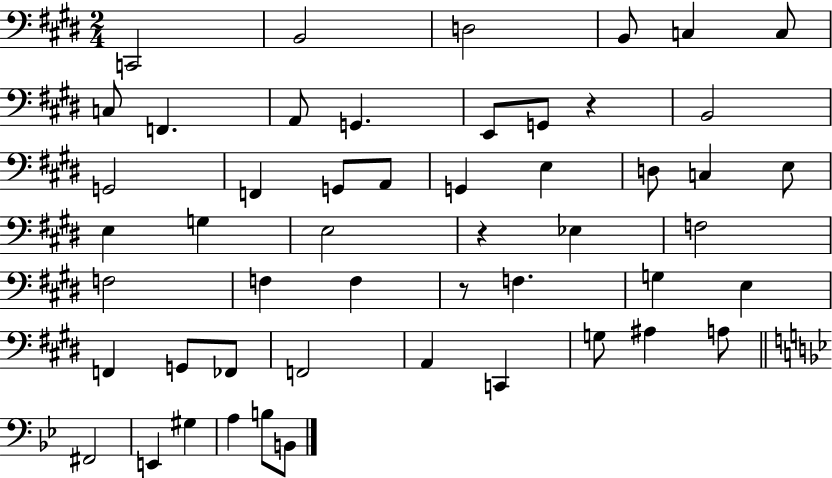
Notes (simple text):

C2/h B2/h D3/h B2/e C3/q C3/e C3/e F2/q. A2/e G2/q. E2/e G2/e R/q B2/h G2/h F2/q G2/e A2/e G2/q E3/q D3/e C3/q E3/e E3/q G3/q E3/h R/q Eb3/q F3/h F3/h F3/q F3/q R/e F3/q. G3/q E3/q F2/q G2/e Fb2/e F2/h A2/q C2/q G3/e A#3/q A3/e F#2/h E2/q G#3/q A3/q B3/e B2/e